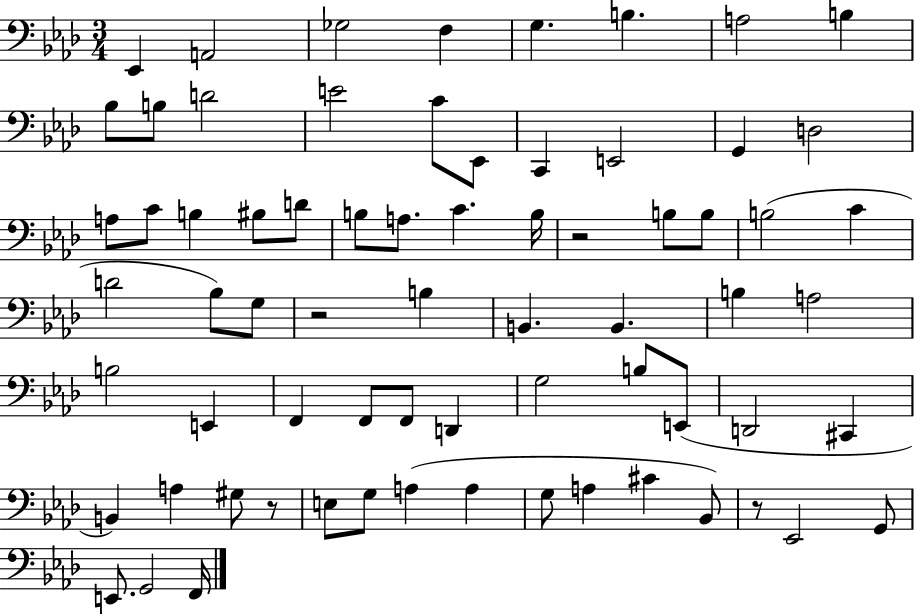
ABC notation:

X:1
T:
M:3/4
L:1/8
K:Ab clef=bass
E,,2 =A,,4 | _G,4 F,2 | G,3 =B,3 | =A,4 =B,2 |
B, =B, =D4 | =E4 C _E,, | C,,2 =E,,4 | G,,2 =D,4 |
=A, C =B,2 ^B, =D | =B, =A,3/2 C3 =B,/2 | z4 =B, =B, | (=B,4 C2 |
=D4 B,) G, | z4 =B,2 | =B,,3 =B,,3 | =B,2 =A,4 |
=B,4 =E,,2 | F,,2 F,, F,, =D,,2 | G,4 =B, (=E,, | =D,,4 ^C,,2 |
=B,,2) =A,2 ^G, z | =E, G, (=A,2 =A,2 | G, =A,2 ^C2 B,,) | z E,,4 G,, |
=E,,3/2 G,,4 F,,/2 |]